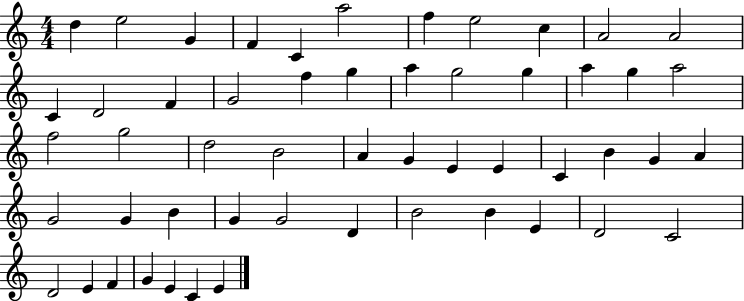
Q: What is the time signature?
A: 4/4